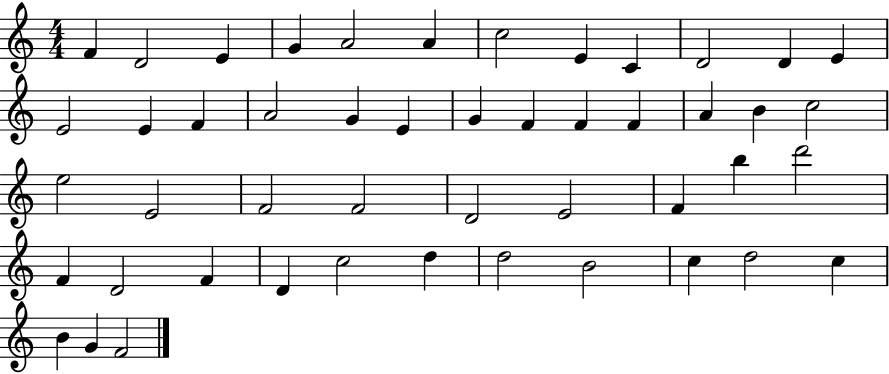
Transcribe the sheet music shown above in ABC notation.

X:1
T:
M:4/4
L:1/8
K:C
F2 D4 E2 | G2 A4 A2 | c4 E2 C2 | D4 D2 E2 |
E4 E2 F2 | A4 G2 E2 | G2 F2 F2 F2 | A2 B2 c4 |
e4 E4 | F4 F4 | D4 E4 | F2 b2 d'4 |
F2 D4 F2 | D2 c4 d2 | d4 B4 | c2 d4 c2 |
B2 G2 F4 |]